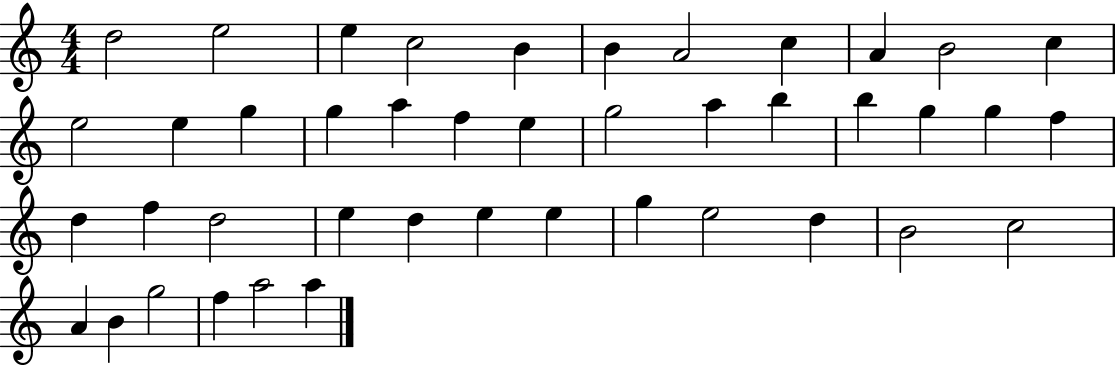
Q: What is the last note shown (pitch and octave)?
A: A5